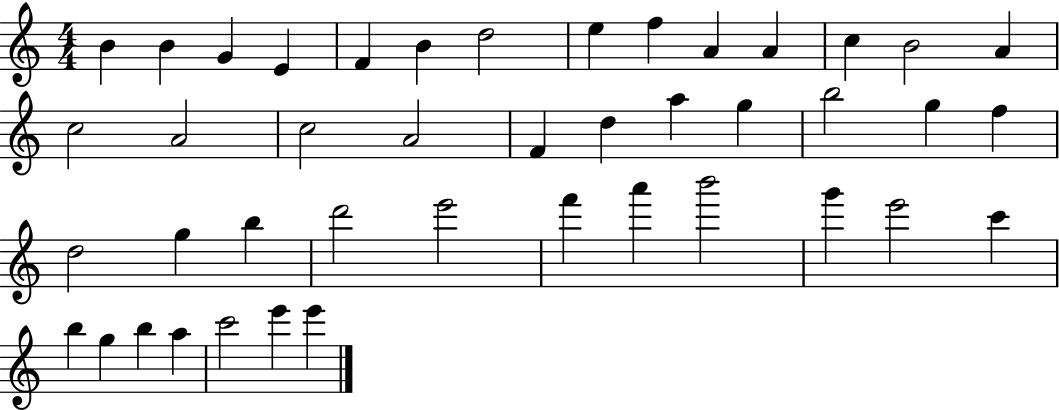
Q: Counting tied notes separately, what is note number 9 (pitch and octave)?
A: F5